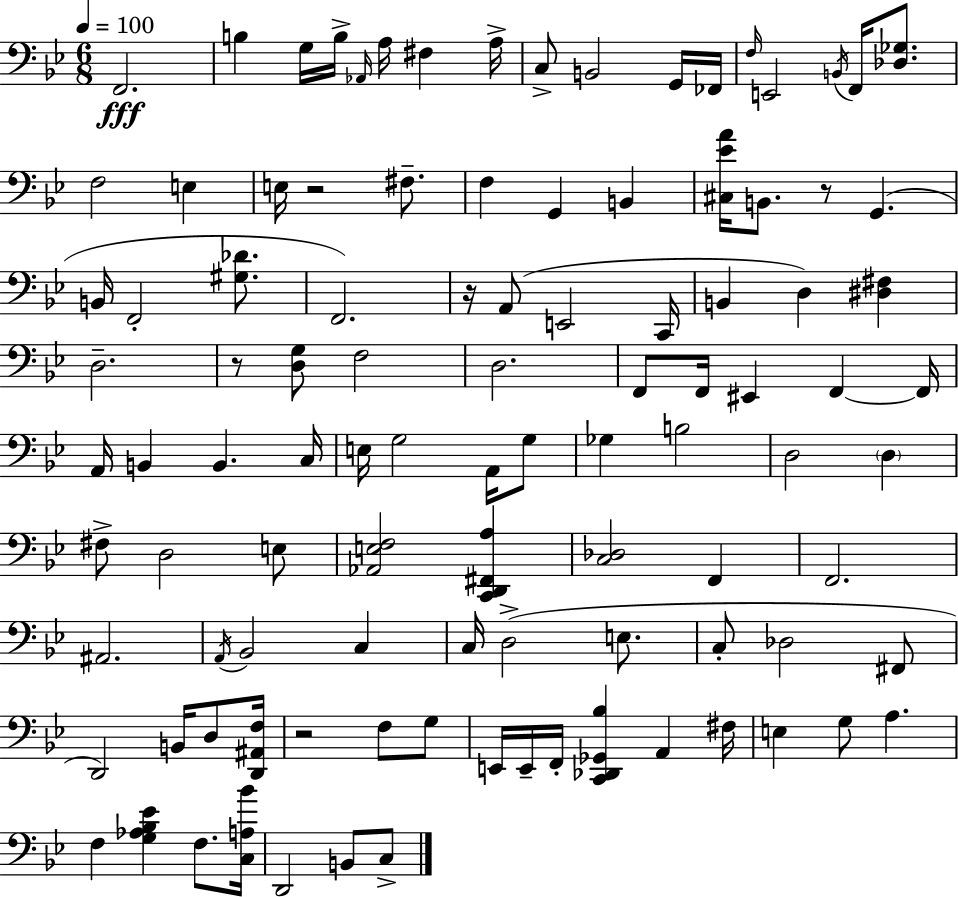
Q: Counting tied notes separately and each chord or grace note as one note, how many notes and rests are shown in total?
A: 103